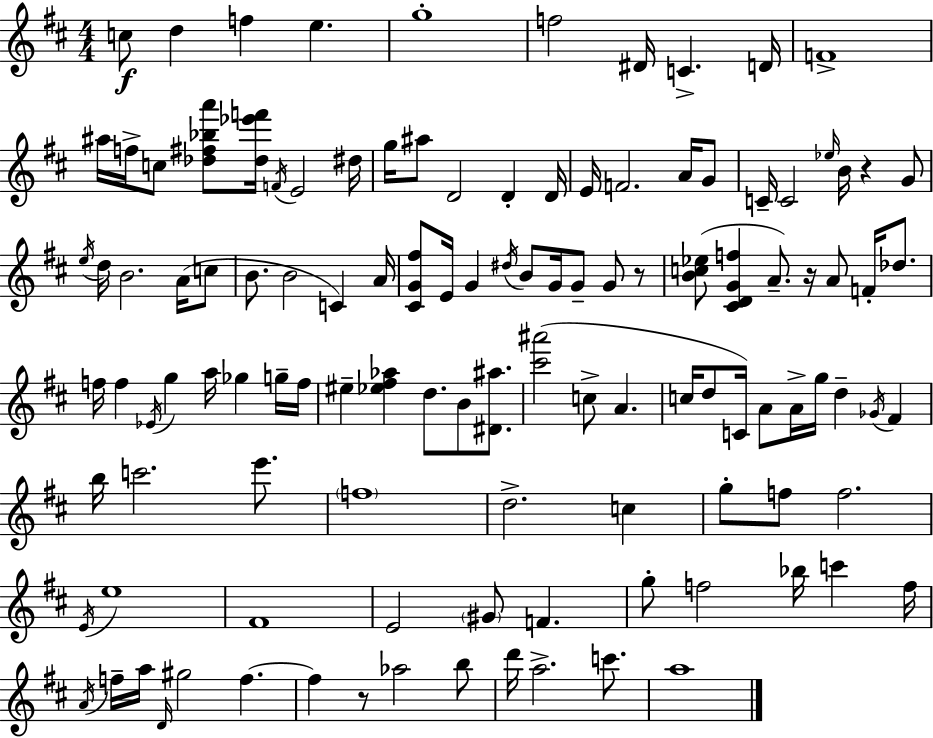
C5/e D5/q F5/q E5/q. G5/w F5/h D#4/s C4/q. D4/s F4/w A#5/s F5/s C5/e [Db5,F#5,Bb5,A6]/e [Db5,Eb6,F6]/s {F4/s} E4/h D#5/s G5/s A#5/e D4/h D4/q D4/s E4/s F4/h. A4/s G4/e C4/s C4/h {Eb5/s} B4/s R/q G4/e {E5/s} D5/s B4/h. A4/s C5/e B4/e. B4/h C4/q A4/s [C#4,G4,F#5]/e E4/s G4/q {D#5/s} B4/e G4/s G4/e G4/e R/e [B4,C5,Eb5]/e [C#4,D4,G4,F5]/q A4/e. R/s A4/e F4/s Db5/e. F5/s F5/q {Eb4/s} G5/q A5/s Gb5/q G5/s F5/s E#5/q [Eb5,F#5,Ab5]/q D5/e. B4/e [D#4,A#5]/e. [C#6,A#6]/h C5/e A4/q. C5/s D5/e C4/s A4/e A4/s G5/s D5/q {Gb4/s} F#4/q B5/s C6/h. E6/e. F5/w D5/h. C5/q G5/e F5/e F5/h. {E4/s} E5/w F#4/w E4/h G#4/e F4/q. G5/e F5/h Bb5/s C6/q F5/s {A4/s} F5/s A5/s {D4/s} G#5/h F5/q. F5/q R/e Ab5/h B5/e D6/s A5/h. C6/e. A5/w